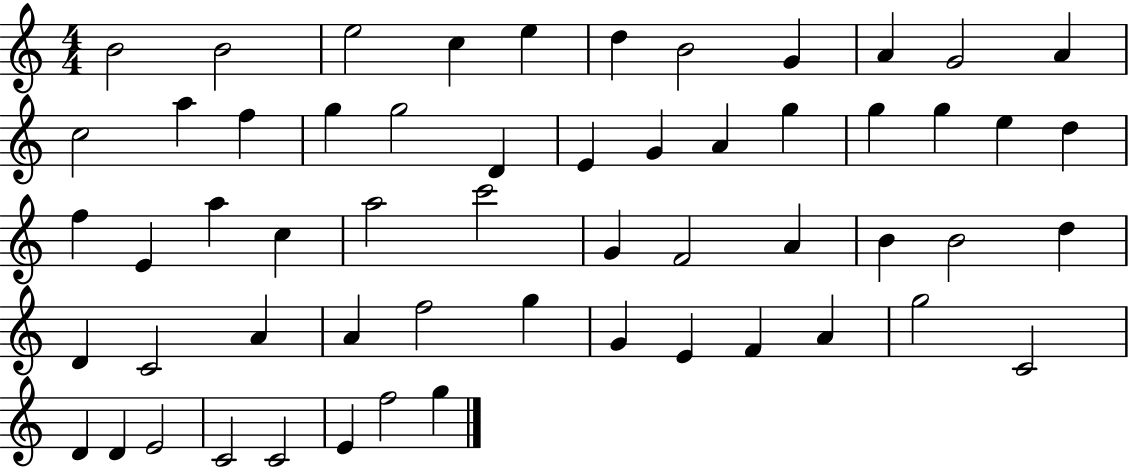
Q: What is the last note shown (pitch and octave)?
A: G5